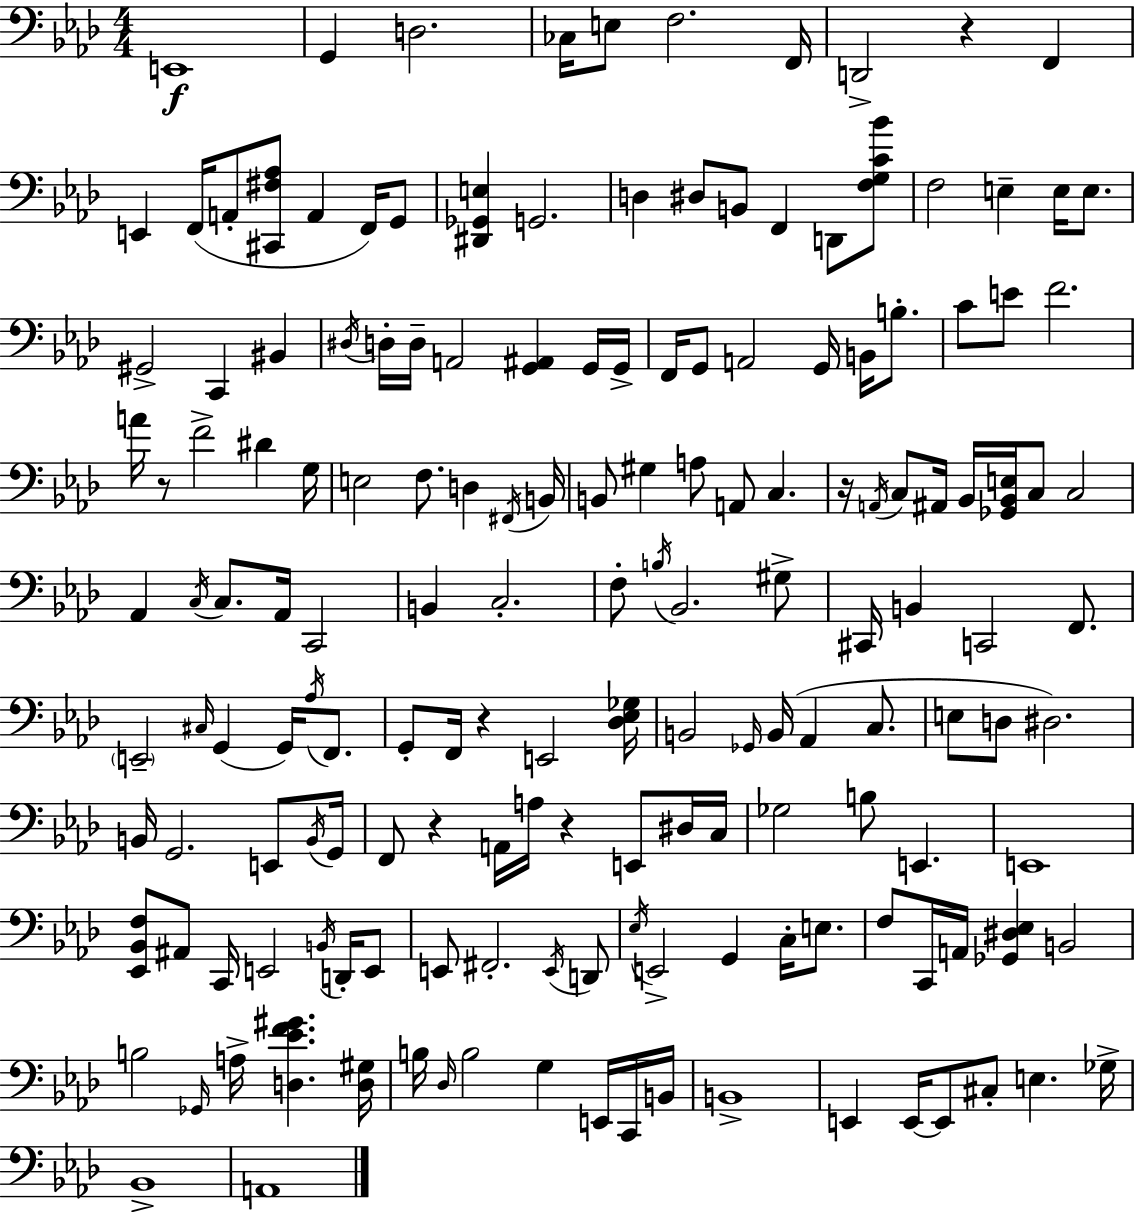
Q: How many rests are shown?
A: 6